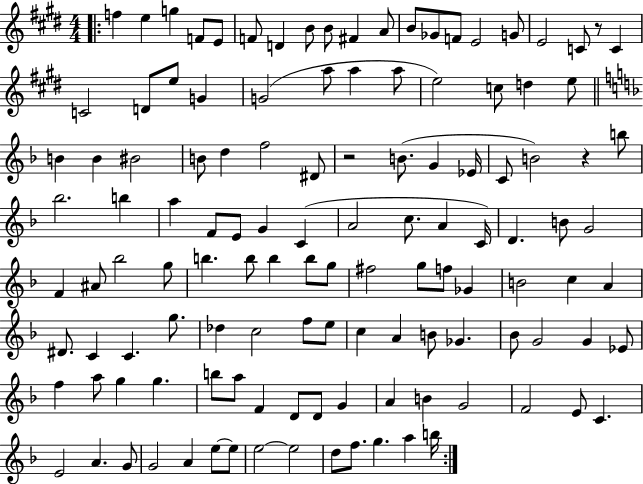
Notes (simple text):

F5/q E5/q G5/q F4/e E4/e F4/e D4/q B4/e B4/e F#4/q A4/e B4/e Gb4/e F4/e E4/h G4/e E4/h C4/e R/e C4/q C4/h D4/e E5/e G4/q G4/h A5/e A5/q A5/e E5/h C5/e D5/q E5/e B4/q B4/q B#4/h B4/e D5/q F5/h D#4/e R/h B4/e. G4/q Eb4/s C4/e B4/h R/q B5/e Bb5/h. B5/q A5/q F4/e E4/e G4/q C4/q A4/h C5/e. A4/q C4/s D4/q. B4/e G4/h F4/q A#4/e Bb5/h G5/e B5/q. B5/e B5/q B5/e G5/e F#5/h G5/e F5/e Gb4/q B4/h C5/q A4/q D#4/e. C4/q C4/q. G5/e. Db5/q C5/h F5/e E5/e C5/q A4/q B4/e Gb4/q. Bb4/e G4/h G4/q Eb4/e F5/q A5/e G5/q G5/q. B5/e A5/e F4/q D4/e D4/e G4/q A4/q B4/q G4/h F4/h E4/e C4/q. E4/h A4/q. G4/e G4/h A4/q E5/e E5/e E5/h E5/h D5/e F5/e. G5/q. A5/q B5/s